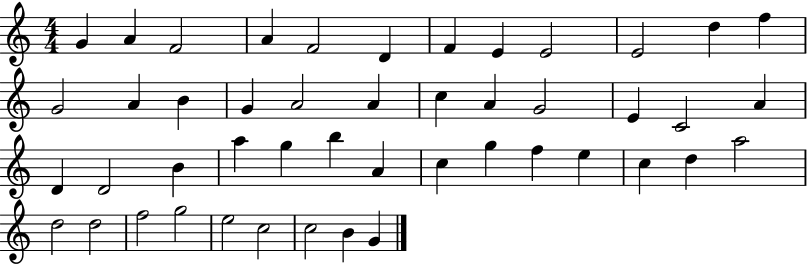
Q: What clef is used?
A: treble